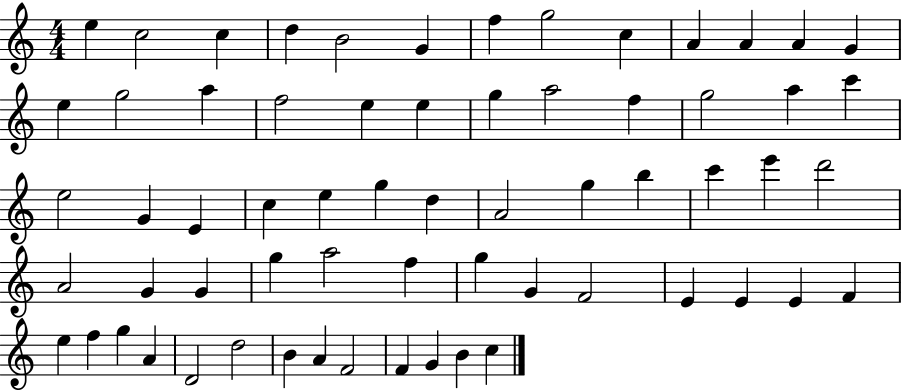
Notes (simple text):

E5/q C5/h C5/q D5/q B4/h G4/q F5/q G5/h C5/q A4/q A4/q A4/q G4/q E5/q G5/h A5/q F5/h E5/q E5/q G5/q A5/h F5/q G5/h A5/q C6/q E5/h G4/q E4/q C5/q E5/q G5/q D5/q A4/h G5/q B5/q C6/q E6/q D6/h A4/h G4/q G4/q G5/q A5/h F5/q G5/q G4/q F4/h E4/q E4/q E4/q F4/q E5/q F5/q G5/q A4/q D4/h D5/h B4/q A4/q F4/h F4/q G4/q B4/q C5/q